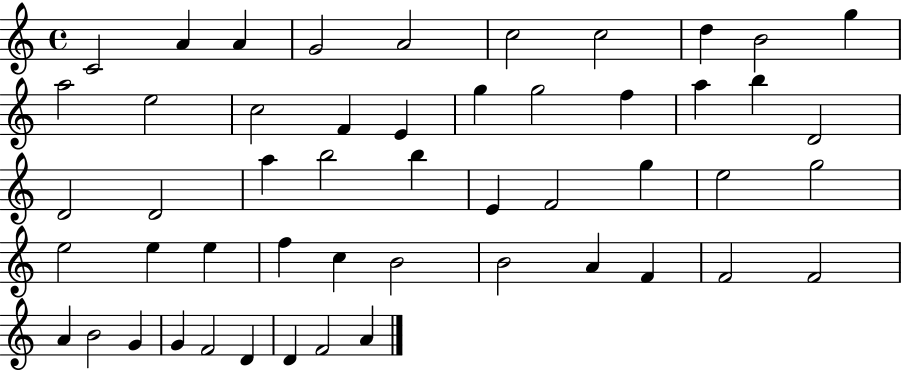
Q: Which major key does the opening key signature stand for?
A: C major